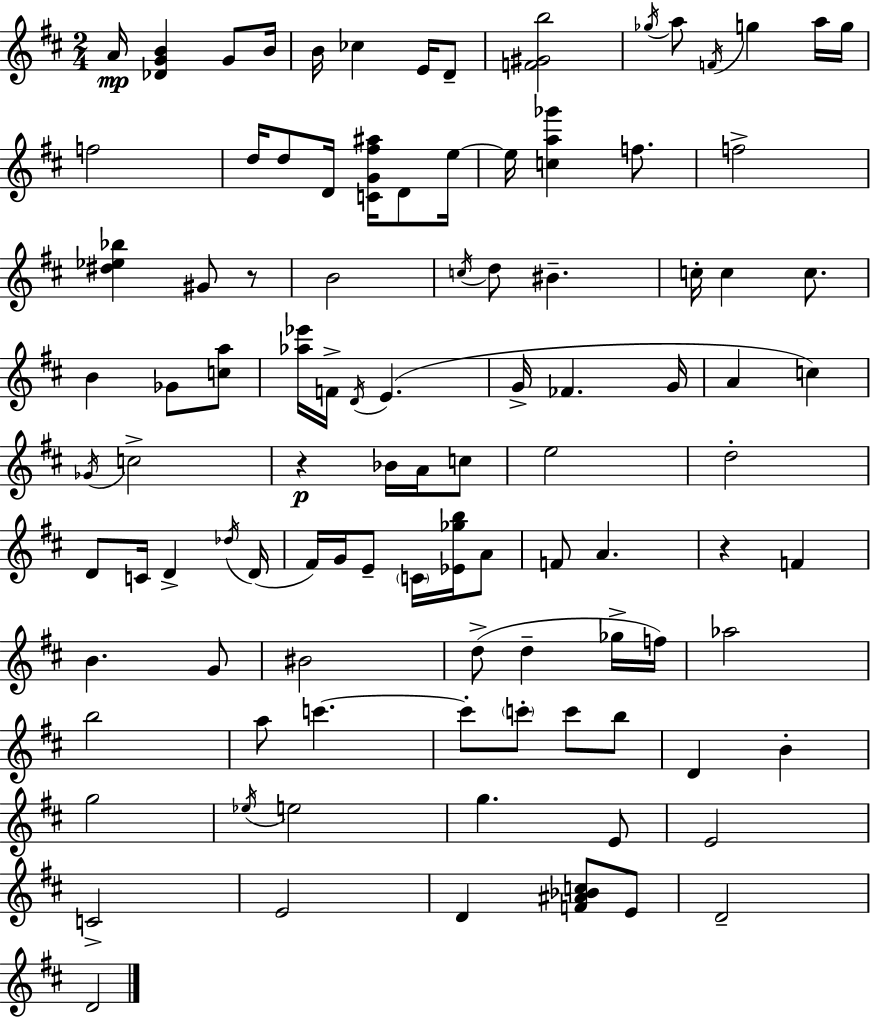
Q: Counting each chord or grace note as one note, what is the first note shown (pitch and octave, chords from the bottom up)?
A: A4